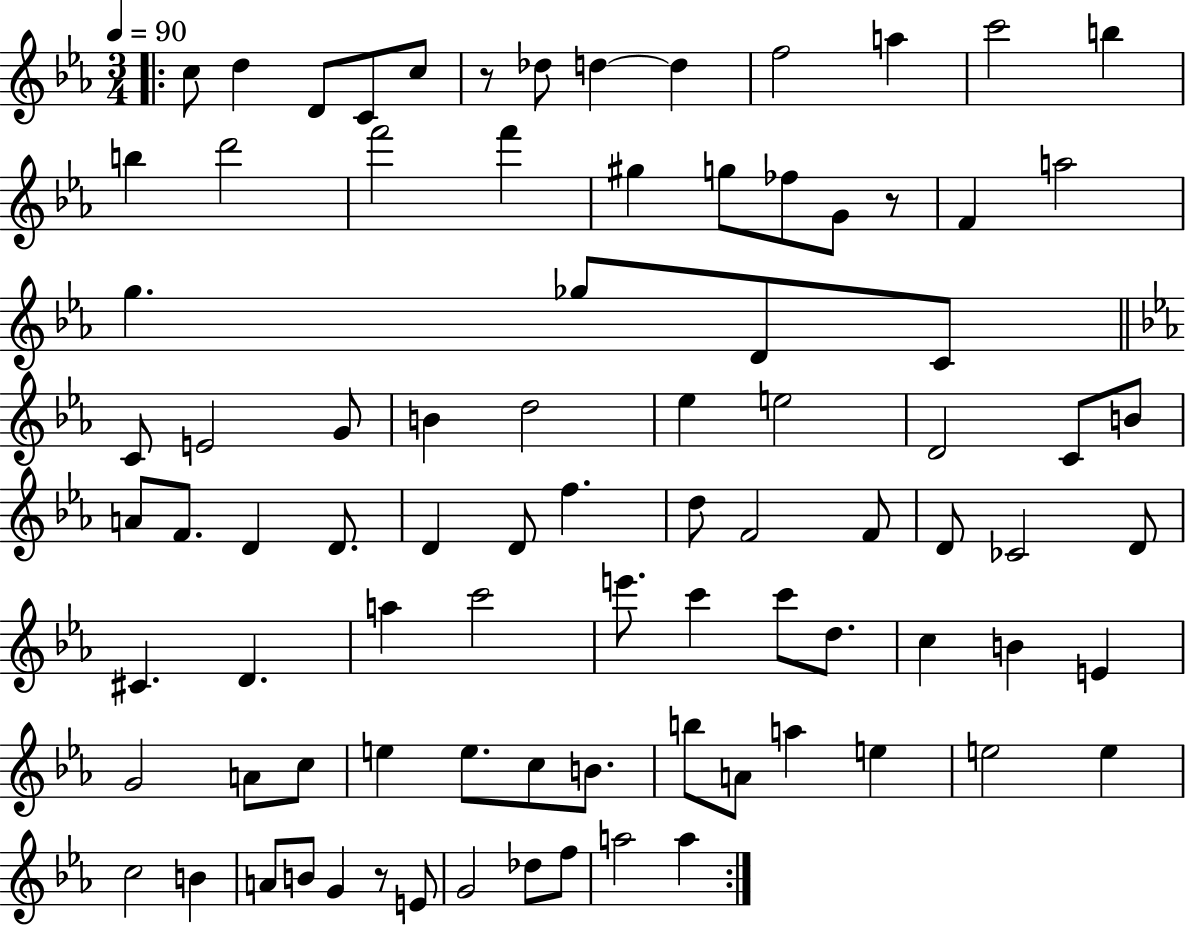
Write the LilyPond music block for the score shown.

{
  \clef treble
  \numericTimeSignature
  \time 3/4
  \key ees \major
  \tempo 4 = 90
  \repeat volta 2 { \bar ".|:" c''8 d''4 d'8 c'8 c''8 | r8 des''8 d''4~ d''4 | f''2 a''4 | c'''2 b''4 | \break b''4 d'''2 | f'''2 f'''4 | gis''4 g''8 fes''8 g'8 r8 | f'4 a''2 | \break g''4. ges''8 d'8 c'8 | \bar "||" \break \key ees \major c'8 e'2 g'8 | b'4 d''2 | ees''4 e''2 | d'2 c'8 b'8 | \break a'8 f'8. d'4 d'8. | d'4 d'8 f''4. | d''8 f'2 f'8 | d'8 ces'2 d'8 | \break cis'4. d'4. | a''4 c'''2 | e'''8. c'''4 c'''8 d''8. | c''4 b'4 e'4 | \break g'2 a'8 c''8 | e''4 e''8. c''8 b'8. | b''8 a'8 a''4 e''4 | e''2 e''4 | \break c''2 b'4 | a'8 b'8 g'4 r8 e'8 | g'2 des''8 f''8 | a''2 a''4 | \break }
}